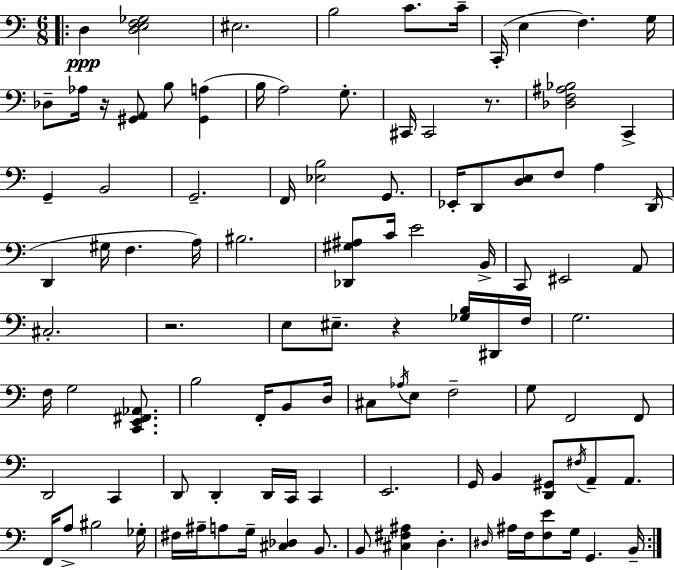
X:1
T:
M:6/8
L:1/8
K:C clef=bass
|: !ppp!D,2 [D,E,F,_G,]4 | ^E,6 | B,4 C3/2 !tenuto!C/2 | (.C,,/2 E,2 F,3) G,/2 |
!tenuto!_D, _A,/2 z/2 [^G,,=A,,] B, ([^G,,=A,]2 | B,/2 A,4) .G,3/2 | ^C,,/2 ^C,,4 z3/2 | [_D,F,^A,_B,]4 !accent!C,,2 |
!tenuto!G,,2 B,,4 | !tenuto!G,,6 | F,,/2 [_E,B,]4 G,,3/2 | ._E,,/2 D,, [D,=E,] F, A,2 (D,,/2 |
D,,2 ^G,/2 F,3 A,/2) | ^B,6 | [_D,,^G,^A,] C/2 E4 !accent!B,,/2 | C,, ^E,,4 A,, |
.^C,6 | z6 | E, !tenuto!^E,3/2 z2 [_G,B,]/2 ^D,,/2 F,/2 | G,6 |
F,/2 G,4 [C,,E,,^F,,_A,,]3/2 | B,4 .F,,/2 B,, D,/2 | ^C, {/_A,/2} E, !tenuto!F,4 | G, F,,4 F,, |
D,,4 C,,2 | D,, .D,,2 D,,/2 C,,/2 C,,2 | E,,6 | G,,/2 B,,2 [D,,^G,,] {/^F,/2} !tenuto!A,, A,,3/2 |
F,,/2 !accent!A, ^B,4 ._G,/2 | ^F,/2 !tenuto!^A,/2 =A, !tenuto!G,/2 [^C,_D,]2 B,,3/2 | B,, [^C,^F,^A,]2 .D,3 | {^D,/2} ^A,/2 F,/2 [F,E] G,/2 G,,3 !tenuto!B,,/2 :|